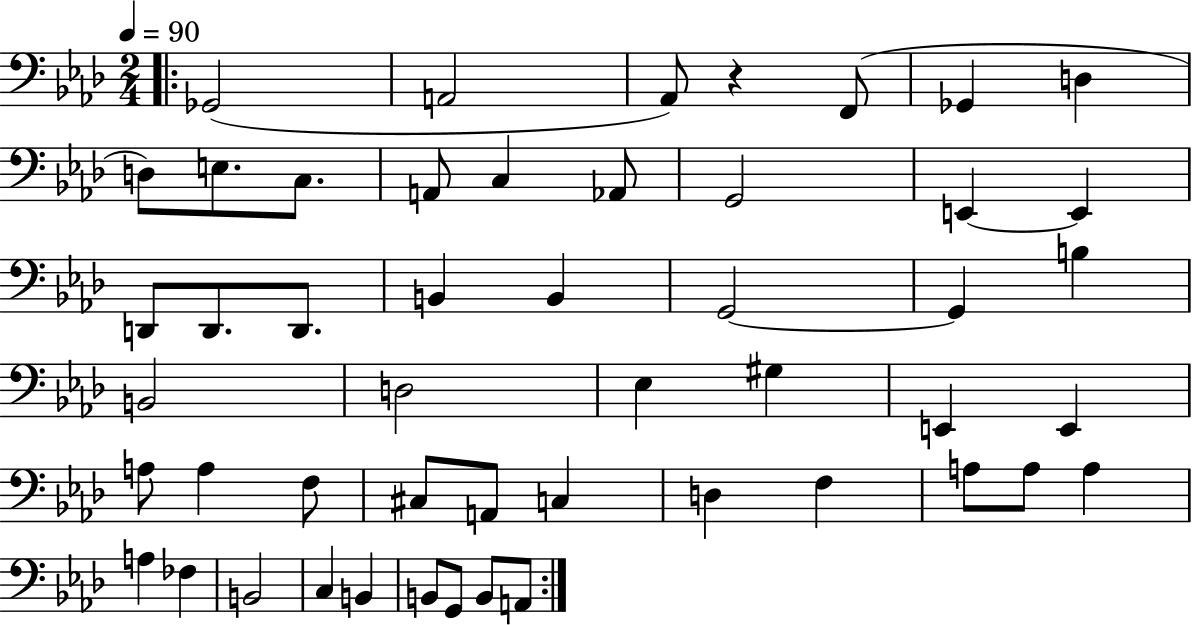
X:1
T:
M:2/4
L:1/8
Q:1/4=90
K:Ab clef=bass
|: (_G,,4 | =A,,4 | A,,) z2 (F,, | _G,,2 =D,2 |
=D,) =E,3/2 C,3/2 | =A,, C,2 _A,, | G,,4 | =E,,2- =E,,2 |
=D,, =D,,3/2 =D,,3/2 | =B,,2 =B,,2 | G,,4- | G,,2 =B,2 |
=B,,4 | =D,4 | E,2 ^G,2 | =E,,2 =E,,2 |
=A, =A,2 F, | ^C, =A,, =C,2 | =D,2 F,2 | =A, =A, =A,2 |
=A,2 _F,2 | =B,,4 | C,2 =B,,2 | =B,, G,, =B,, =A,, :|